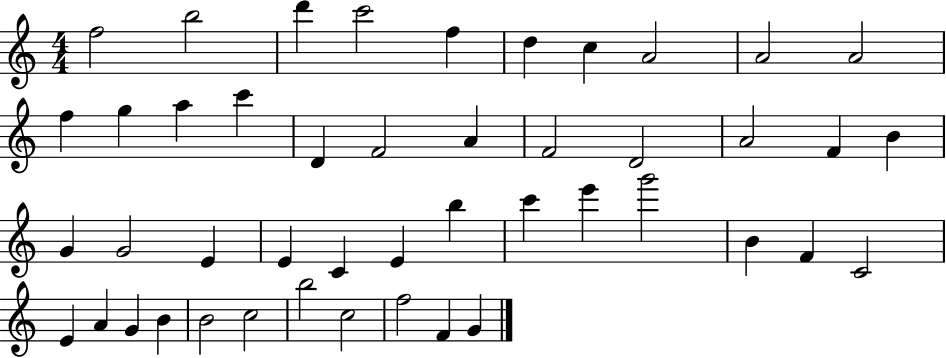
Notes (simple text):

F5/h B5/h D6/q C6/h F5/q D5/q C5/q A4/h A4/h A4/h F5/q G5/q A5/q C6/q D4/q F4/h A4/q F4/h D4/h A4/h F4/q B4/q G4/q G4/h E4/q E4/q C4/q E4/q B5/q C6/q E6/q G6/h B4/q F4/q C4/h E4/q A4/q G4/q B4/q B4/h C5/h B5/h C5/h F5/h F4/q G4/q